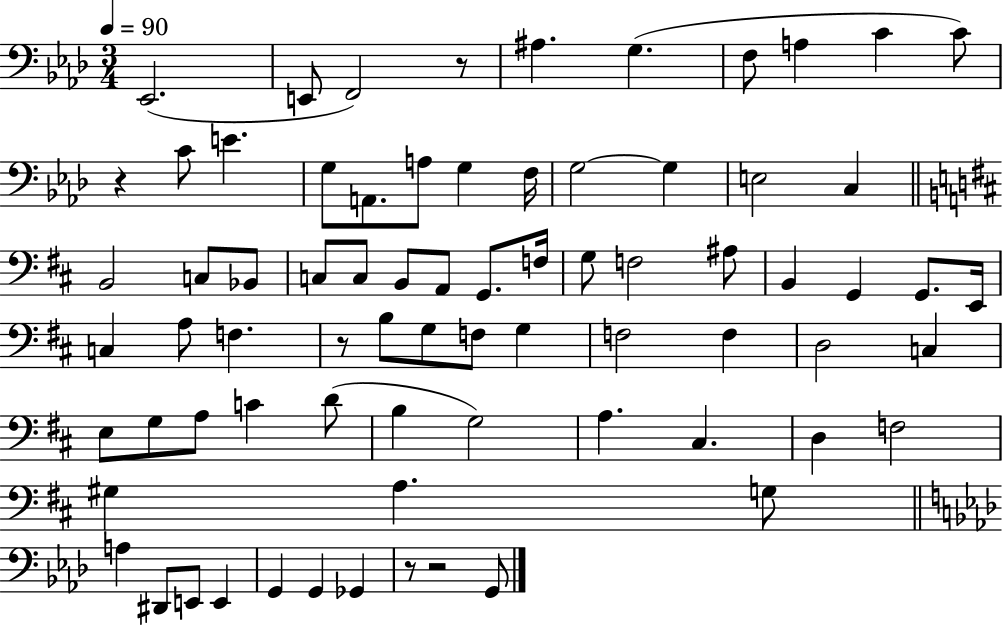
Eb2/h. E2/e F2/h R/e A#3/q. G3/q. F3/e A3/q C4/q C4/e R/q C4/e E4/q. G3/e A2/e. A3/e G3/q F3/s G3/h G3/q E3/h C3/q B2/h C3/e Bb2/e C3/e C3/e B2/e A2/e G2/e. F3/s G3/e F3/h A#3/e B2/q G2/q G2/e. E2/s C3/q A3/e F3/q. R/e B3/e G3/e F3/e G3/q F3/h F3/q D3/h C3/q E3/e G3/e A3/e C4/q D4/e B3/q G3/h A3/q. C#3/q. D3/q F3/h G#3/q A3/q. G3/e A3/q D#2/e E2/e E2/q G2/q G2/q Gb2/q R/e R/h G2/e